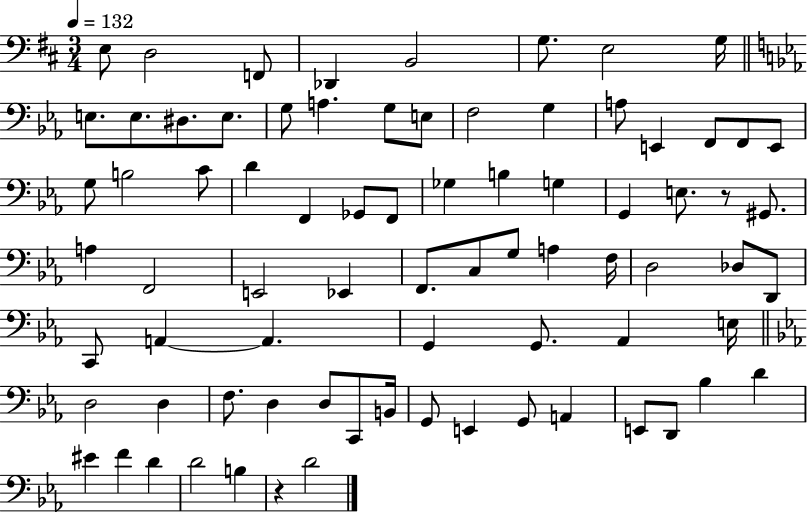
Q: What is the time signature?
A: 3/4